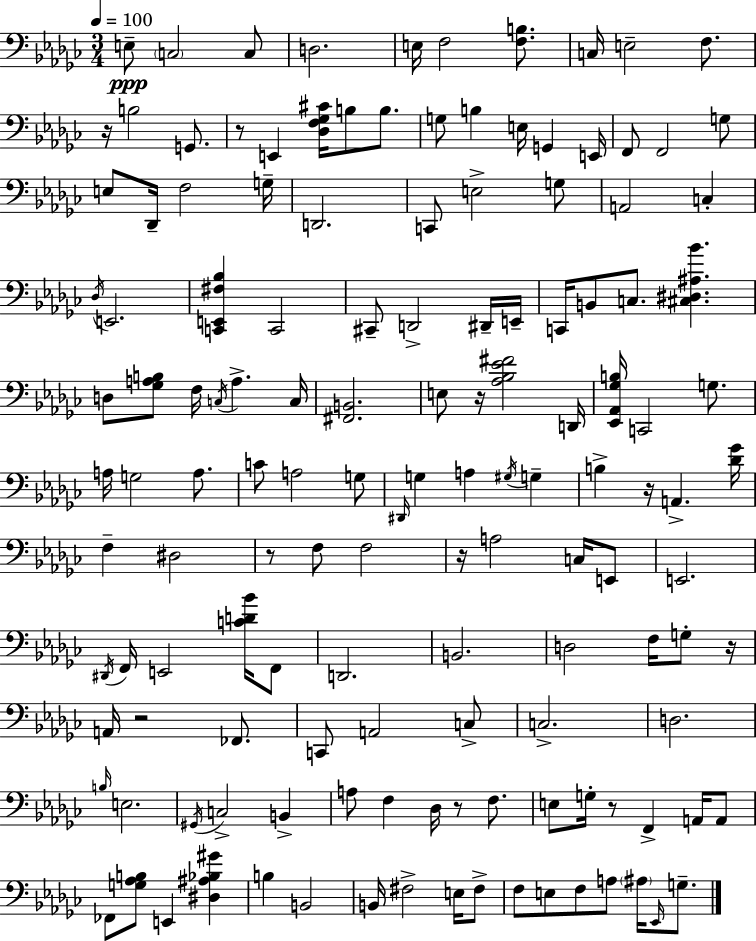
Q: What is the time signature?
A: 3/4